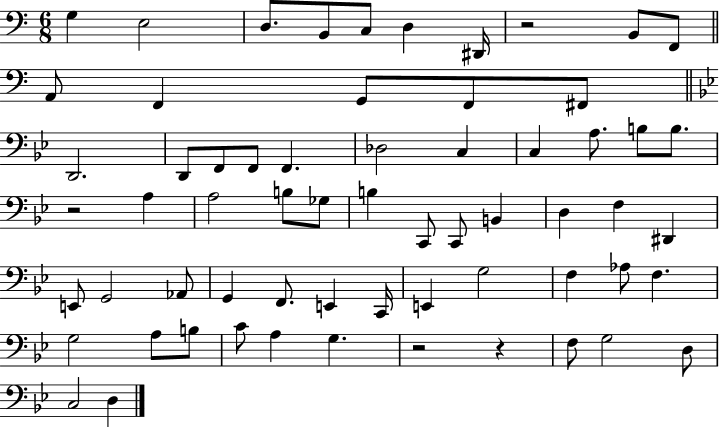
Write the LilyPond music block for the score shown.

{
  \clef bass
  \numericTimeSignature
  \time 6/8
  \key c \major
  g4 e2 | d8. b,8 c8 d4 dis,16 | r2 b,8 f,8 | \bar "||" \break \key c \major a,8 f,4 g,8 f,8 fis,8 | \bar "||" \break \key bes \major d,2. | d,8 f,8 f,8 f,4. | des2 c4 | c4 a8. b8 b8. | \break r2 a4 | a2 b8 ges8 | b4 c,8 c,8 b,4 | d4 f4 dis,4 | \break e,8 g,2 aes,8 | g,4 f,8. e,4 c,16 | e,4 g2 | f4 aes8 f4. | \break g2 a8 b8 | c'8 a4 g4. | r2 r4 | f8 g2 d8 | \break c2 d4 | \bar "|."
}